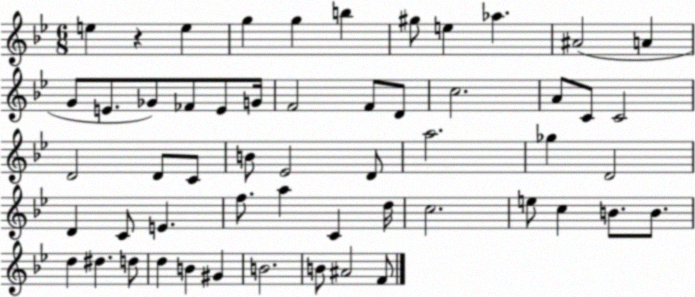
X:1
T:
M:6/8
L:1/8
K:Bb
=e2 z2 =e2 | g2 g2 =b2 | ^g =e2 _a3 | (^A4 =A2 |
G =E3/2 _G) _F =E =G/2 | F4 F D | c6 | A C C4 |
D4 D C | =B E4 D | a6 | _g2 D4 |
D2 C =E3 | f3/2 a2 C2 d/2 | c6 | =e c2 =B3/2 =B3/2 |
d2 ^d3 =d | d2 =B2 ^G2 | =B6 | =B ^A4 F |]